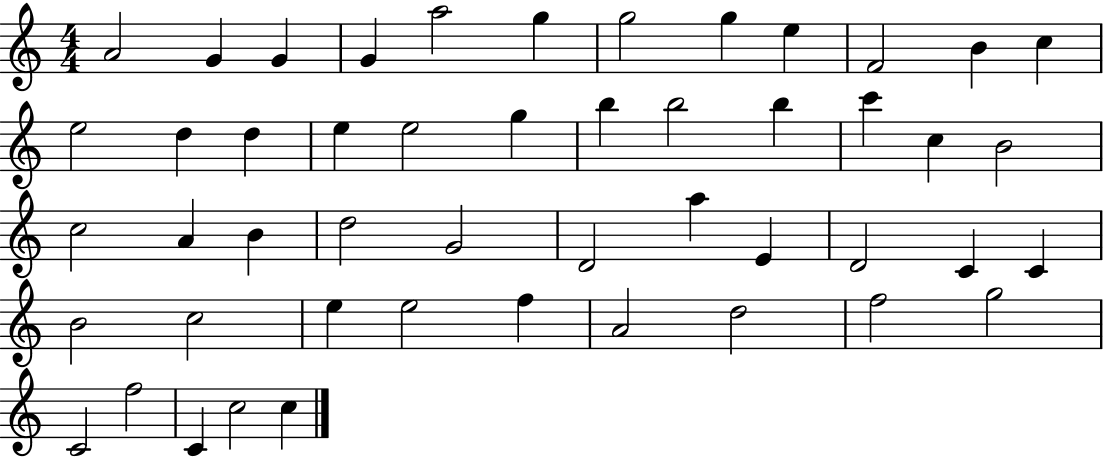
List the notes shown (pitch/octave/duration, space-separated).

A4/h G4/q G4/q G4/q A5/h G5/q G5/h G5/q E5/q F4/h B4/q C5/q E5/h D5/q D5/q E5/q E5/h G5/q B5/q B5/h B5/q C6/q C5/q B4/h C5/h A4/q B4/q D5/h G4/h D4/h A5/q E4/q D4/h C4/q C4/q B4/h C5/h E5/q E5/h F5/q A4/h D5/h F5/h G5/h C4/h F5/h C4/q C5/h C5/q